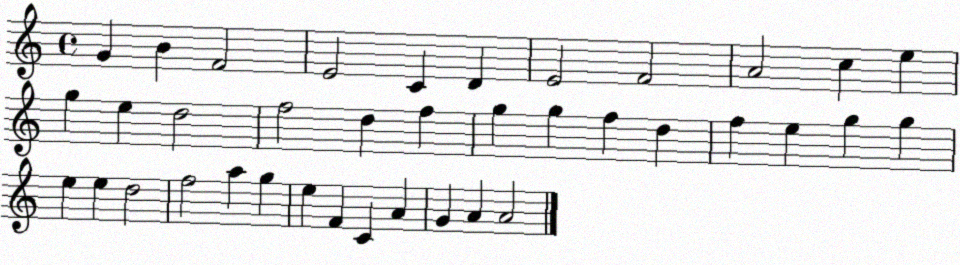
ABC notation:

X:1
T:
M:C
L:1/8
K:C
G2 B2 F4 | E4 C2 D2 | E4 F4 | A4 c2 e2 |
g2 e2 d4 | f4 d2 f2 | g2 g2 f2 d2 | f2 e2 g2 g2 |
e2 e2 d4 | f4 a2 g2 | e2 F2 C2 A2 | G2 A2 A4 |]